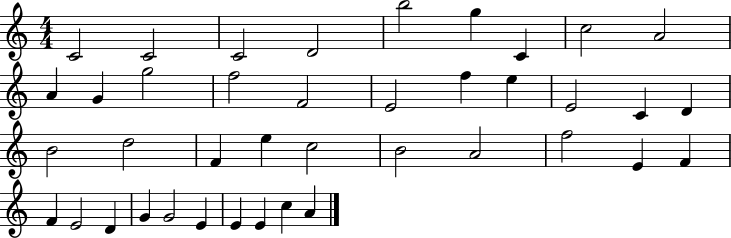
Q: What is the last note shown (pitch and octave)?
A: A4